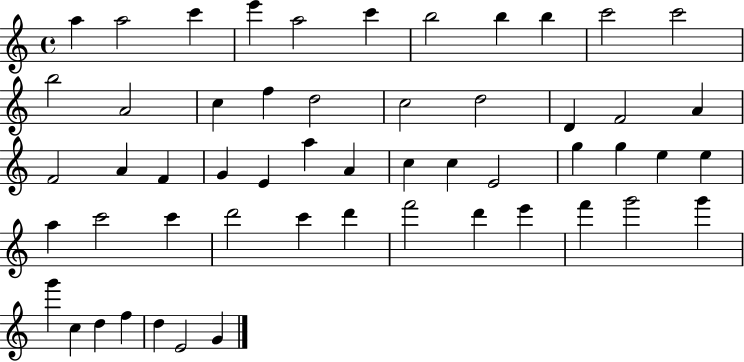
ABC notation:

X:1
T:
M:C
L:1/8
K:C
a2 a4 c'2 | e'2 a4 c'2 | b4 b2 b2 | c'4 c'4 |
b4 A4 | c2 f2 d4 | c4 d4 | D2 F4 A2 |
F4 A2 F2 | G2 E2 a2 A2 | c2 c2 E4 | g2 g2 e2 e2 |
a2 c'4 c'2 | d'4 c'2 d'2 | f'4 d'2 e'2 | f'2 g'4 g'2 |
g'2 c2 d2 f2 | d2 E4 G2 |]